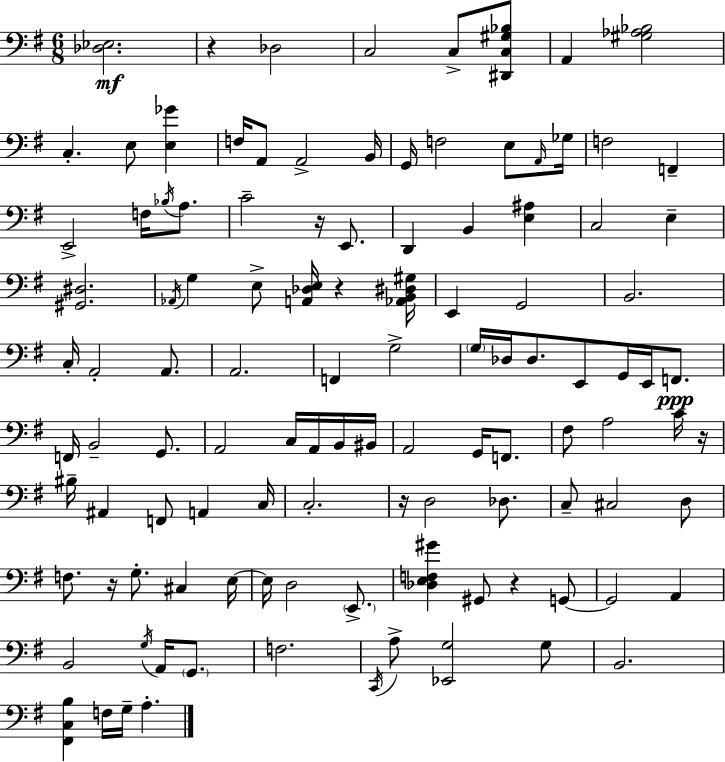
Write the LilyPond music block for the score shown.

{
  \clef bass
  \numericTimeSignature
  \time 6/8
  \key e \minor
  <des ees>2.\mf | r4 des2 | c2 c8-> <dis, c gis bes>8 | a,4 <gis aes bes>2 | \break c4.-. e8 <e ges'>4 | f16 a,8 a,2-> b,16 | g,16 f2 e8 \grace { a,16 } ges16 | f2 f,4-- | \break e,2-> f16 \acciaccatura { bes16 } a8. | c'2-- r16 e,8. | d,4 b,4 <e ais>4 | c2 e4-- | \break <gis, dis>2. | \acciaccatura { aes,16 } g4 e8-> <a, des e>16 r4 <aes, b, dis gis>16 | e,4 g,2 | b,2. | \break c16-. a,2-. a,8. | a,2. | f,4 g2-> | \parenthesize g16 des16 des8. e,8 g,16 e,16 f,8.\ppp | \break f,16 b,2-- g,8. | a,2 c16 a,16 b,16 bis,16 | a,2 g,16 f,8. | fis8 a2 c'16 r16 | \break bis16-- ais,4 f,8 a,4 c16 | c2.-. | r16 d2 des8. | c8-- cis2 d8 | \break f8. r16 g8.-. cis4 e16~ | e16 d2 \parenthesize e,8.-> | <des e f gis'>4 gis,8 r4 g,8~ | g,2 a,4 | \break b,2 \acciaccatura { g16 } a,16 \parenthesize g,8. | f2. | \acciaccatura { c,16 } a8-> <ees, g>2 g8 | b,2. | \break <fis, c b>4 f16 g16-- a4.-. | \bar "|."
}